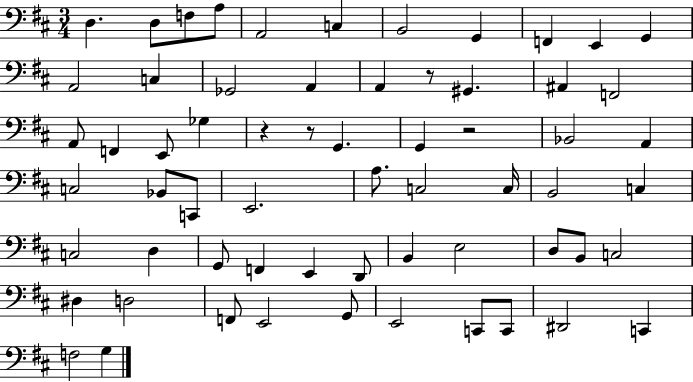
{
  \clef bass
  \numericTimeSignature
  \time 3/4
  \key d \major
  d4. d8 f8 a8 | a,2 c4 | b,2 g,4 | f,4 e,4 g,4 | \break a,2 c4 | ges,2 a,4 | a,4 r8 gis,4. | ais,4 f,2 | \break a,8 f,4 e,8 ges4 | r4 r8 g,4. | g,4 r2 | bes,2 a,4 | \break c2 bes,8 c,8 | e,2. | a8. c2 c16 | b,2 c4 | \break c2 d4 | g,8 f,4 e,4 d,8 | b,4 e2 | d8 b,8 c2 | \break dis4 d2 | f,8 e,2 g,8 | e,2 c,8 c,8 | dis,2 c,4 | \break f2 g4 | \bar "|."
}